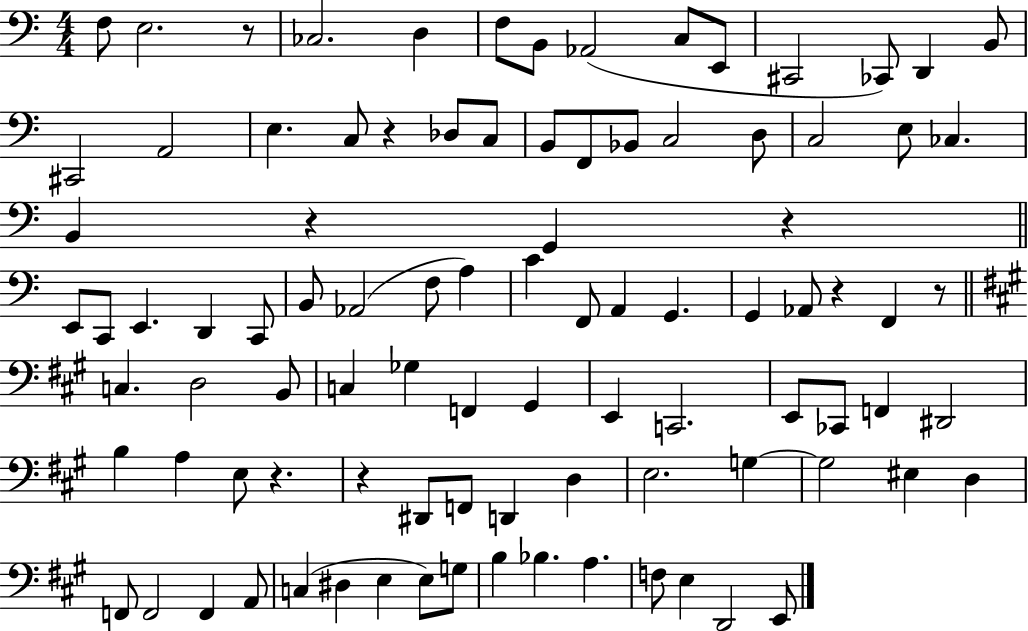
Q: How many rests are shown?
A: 8